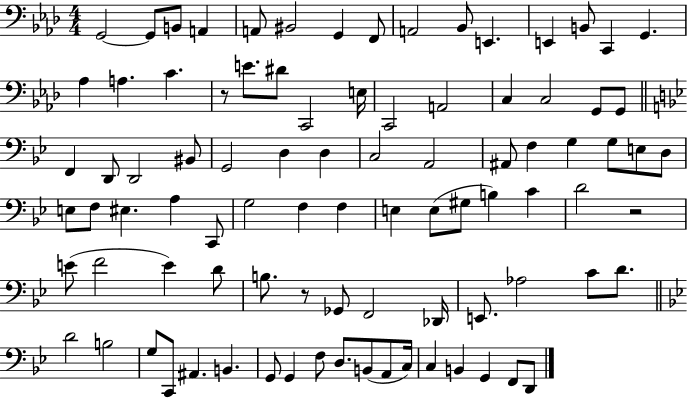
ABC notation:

X:1
T:
M:4/4
L:1/8
K:Ab clef=bass
G,,4- G,, =B,, =A,,2 | =A,, ^B,,4 G,,2 F,, | =A,,4 B,, =E,,3 | =E,,2 =B,, C,,2 G,,3 |
A,2 =A,3 C3 | z =E3/2 ^D C,,4 =E,/2 | C,,4 =A,,4 | C,2 C,4 G,, G,, ||
K:Bb clef=bass
F,,2 D,, D,,4 ^B,, | G,,4 D,2 D,2 | C,4 A,,4 | ^A,, F,2 G,2 G, =E, D, |
=E, F, ^E,3 A,2 C,, | G,4 F,2 F,2 | =E,2 (=E, ^G, =B,2) C2 | D4 z4 |
(=E F4 =E2) D | =B,3/2 z _G,, F,,4 _D,,/2 | =E,,3/2 _A,4 C D3/2 ||
K:Gm clef=bass
D4 =B,4 | G, C,, ^A,,3 =B,,3 | G,, G,,2 F, D,3/2 (=B,, A,, C,/2) | C,2 =B,,2 G,,2 F,, D,, |]